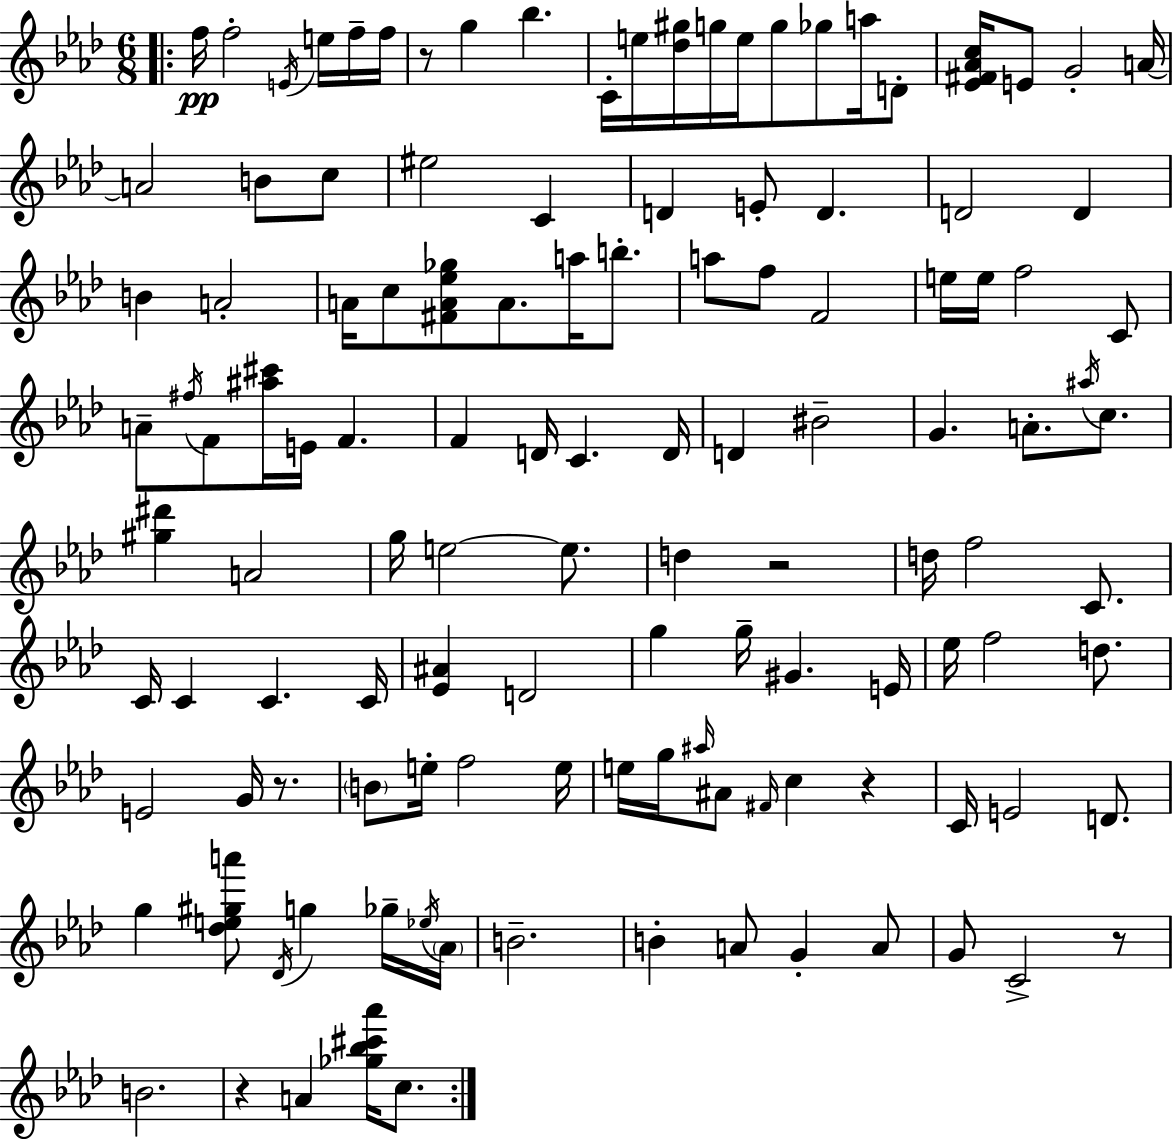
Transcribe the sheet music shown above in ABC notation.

X:1
T:
M:6/8
L:1/8
K:Ab
|: !pp!f/2 .f4 {/=E/2} =e/2 !tenuto!f/2 f/2 | z g2 b3 | .C/2 =e/2 [d^g]/2 =g/2 =e/2 =g _g =a/2 .=D | [E^FAc]/2 =E .G4 =A/2- |
=A4 =B c | ^e4 C2 | =D2 .=E =D3 | =D4 =D2 |
=B2 .=A4 | =A/2 c [^F=Ae_g] =A3/2 =a/2 .=b3/2 | =a f F4 | =e/2 =e/2 f4 C |
!tenuto!=A {/^f/2} =F [^a^c']/2 =E/2 =F3 | F2 =D/2 C3 =D/2 | =D2 !tenuto!^B4 | G3 .=A3/2 {/^a/2} c3/2 |
[^g^d']2 =A4 | g/2 =e4- =e3/2 | =d2 z4 | =d/2 f4 C3/2 |
C/2 C2 C3 C/2 | [E^A]2 =D4 | g2 !tenuto!g/2 ^G3 =E/2 | e/2 f4 =d3/2 |
=E4 G/2 z3/2 | =B .=e/2 f4 =e/2 | =e/2 g/2 {^a/2} ^A {^F/2} c2 z2 | C/2 =E4 =D3/2 |
g2 [d=e^g=a'] {/D/2} =g2 !tenuto!_g/2 {/_e/2} _A/2 | !tenuto!=B6 | .=B2 =A .G2 =A | G !accent!C4 z |
=B6 | z2 =A2 [_gb^c'_a']/2 =c3/2 :|